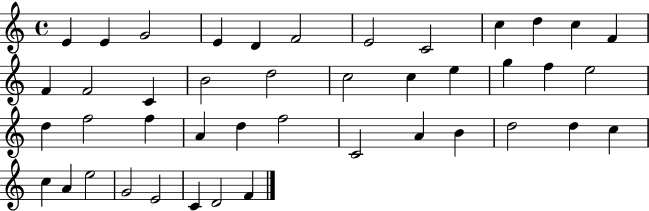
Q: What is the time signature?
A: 4/4